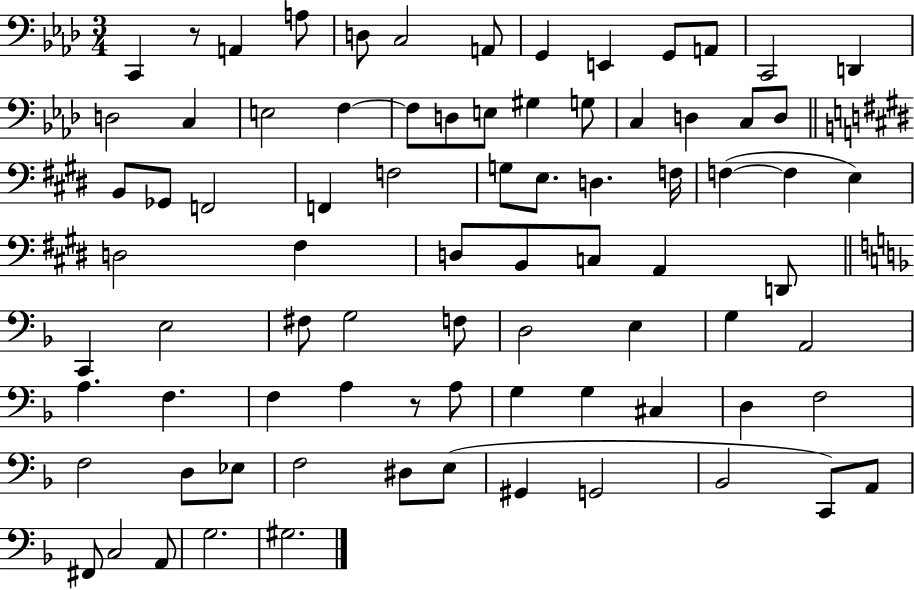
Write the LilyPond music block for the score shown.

{
  \clef bass
  \numericTimeSignature
  \time 3/4
  \key aes \major
  c,4 r8 a,4 a8 | d8 c2 a,8 | g,4 e,4 g,8 a,8 | c,2 d,4 | \break d2 c4 | e2 f4~ | f8 d8 e8 gis4 g8 | c4 d4 c8 d8 | \break \bar "||" \break \key e \major b,8 ges,8 f,2 | f,4 f2 | g8 e8. d4. f16 | f4~( f4 e4) | \break d2 fis4 | d8 b,8 c8 a,4 d,8 | \bar "||" \break \key f \major c,4 e2 | fis8 g2 f8 | d2 e4 | g4 a,2 | \break a4. f4. | f4 a4 r8 a8 | g4 g4 cis4 | d4 f2 | \break f2 d8 ees8 | f2 dis8 e8( | gis,4 g,2 | bes,2 c,8) a,8 | \break fis,8 c2 a,8 | g2. | gis2. | \bar "|."
}